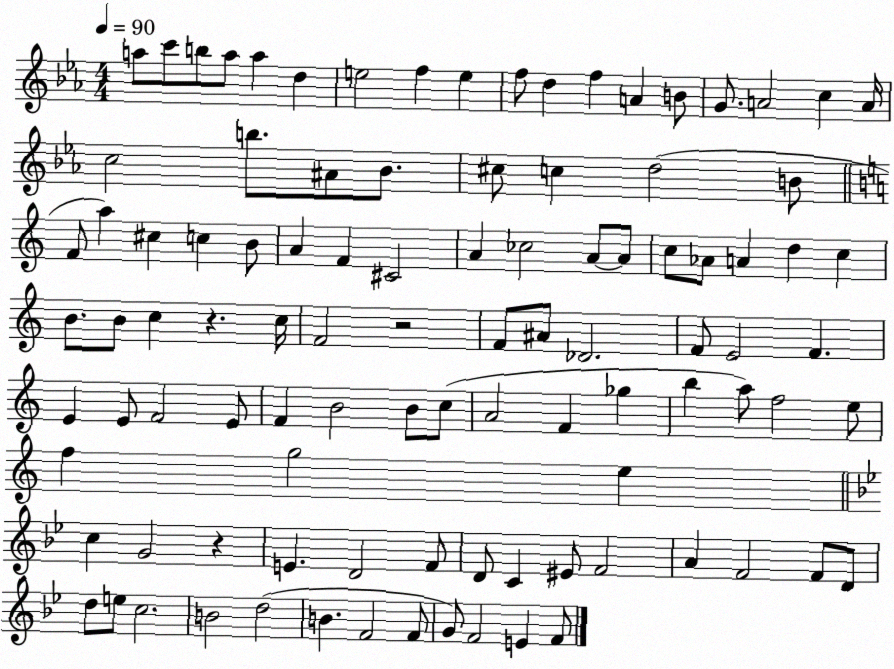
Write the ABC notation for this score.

X:1
T:
M:4/4
L:1/8
Q:1/4=90
K:Eb
=a c' =b =a =a2 d2 | =e4 f2 =e2 | f d2 f2 =A2 =B | G3/2 =A4 c2 =A/2 |
c4 =b3/2 ^A _B3/2 | ^c =c2 (d4 =B ||
K:C
F a2) ^c2 =c2 B | A2 F2 ^C4 | A2 _c4 A- A | c _A =A2 d2 c2 |
B3/2 B c2 z3 c/2 | F4 z4 | F ^A _D6 | F E4 F3 |
E2 E F4 E | F2 B4 B (c | A4 F2 _g2 | b2 a) f4 e |
f2 g4 e2 ||
K:Bb
c2 G4 z2 | =E3 D4 F | D C2 ^E F4 | A2 F4 F D |
d =e c6 | =B4 (d4 | =B3 F4 F | G) F4 =E2 F |]